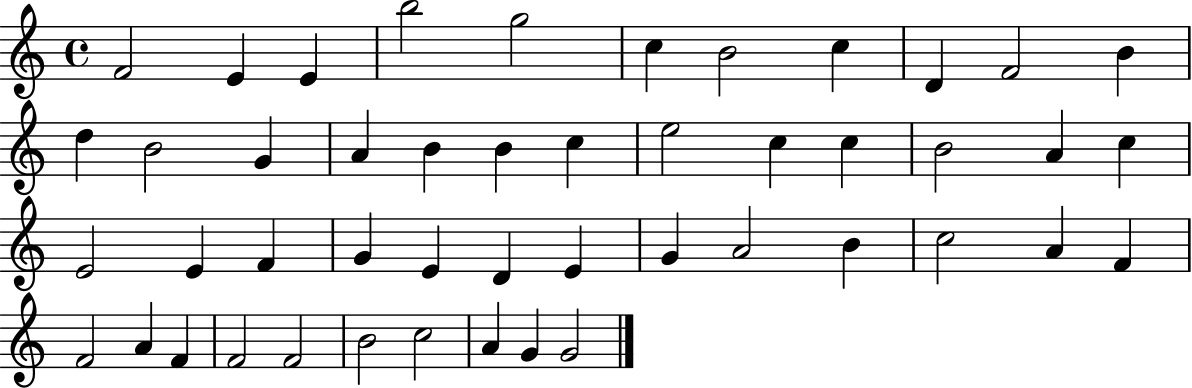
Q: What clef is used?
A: treble